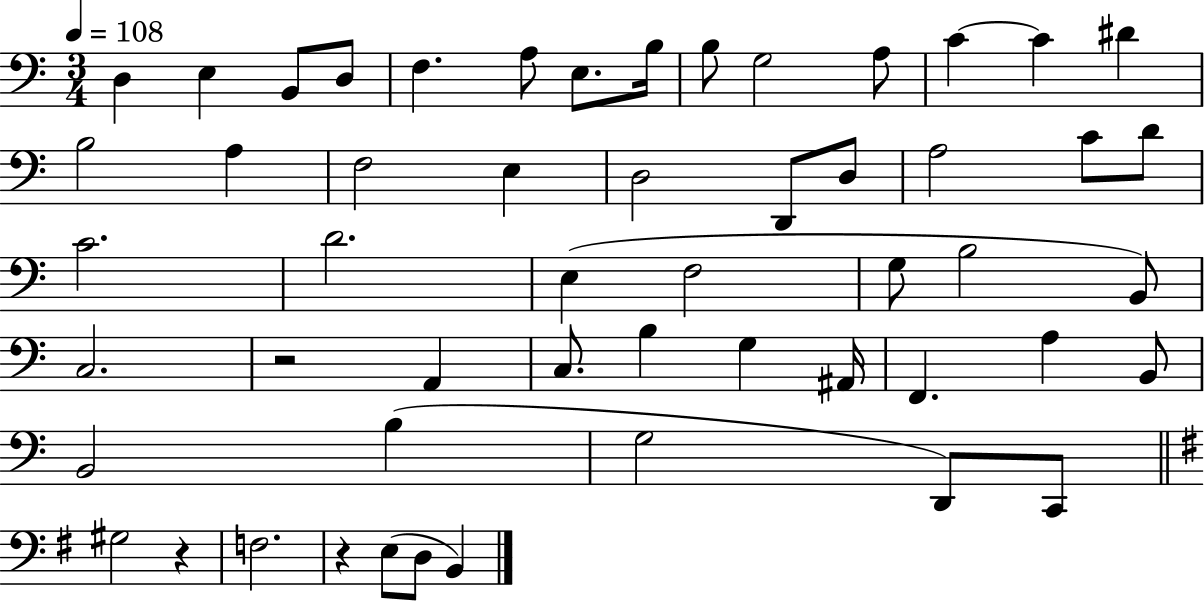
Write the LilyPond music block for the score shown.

{
  \clef bass
  \numericTimeSignature
  \time 3/4
  \key c \major
  \tempo 4 = 108
  d4 e4 b,8 d8 | f4. a8 e8. b16 | b8 g2 a8 | c'4~ c'4 dis'4 | \break b2 a4 | f2 e4 | d2 d,8 d8 | a2 c'8 d'8 | \break c'2. | d'2. | e4( f2 | g8 b2 b,8) | \break c2. | r2 a,4 | c8. b4 g4 ais,16 | f,4. a4 b,8 | \break b,2 b4( | g2 d,8) c,8 | \bar "||" \break \key g \major gis2 r4 | f2. | r4 e8( d8 b,4) | \bar "|."
}